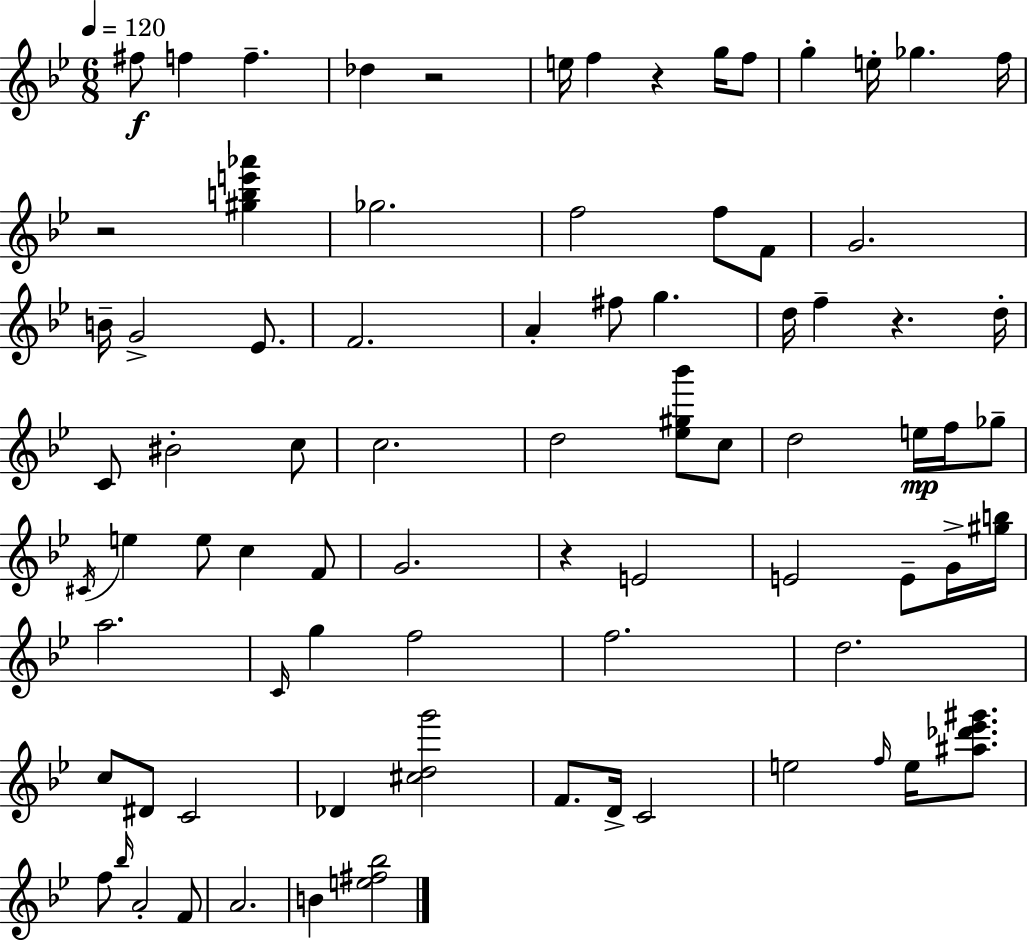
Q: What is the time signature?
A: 6/8